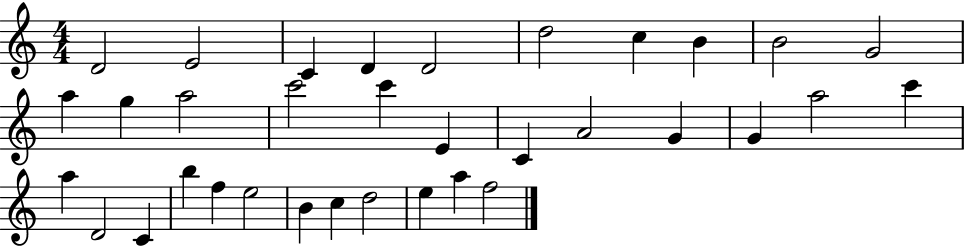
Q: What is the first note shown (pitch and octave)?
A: D4